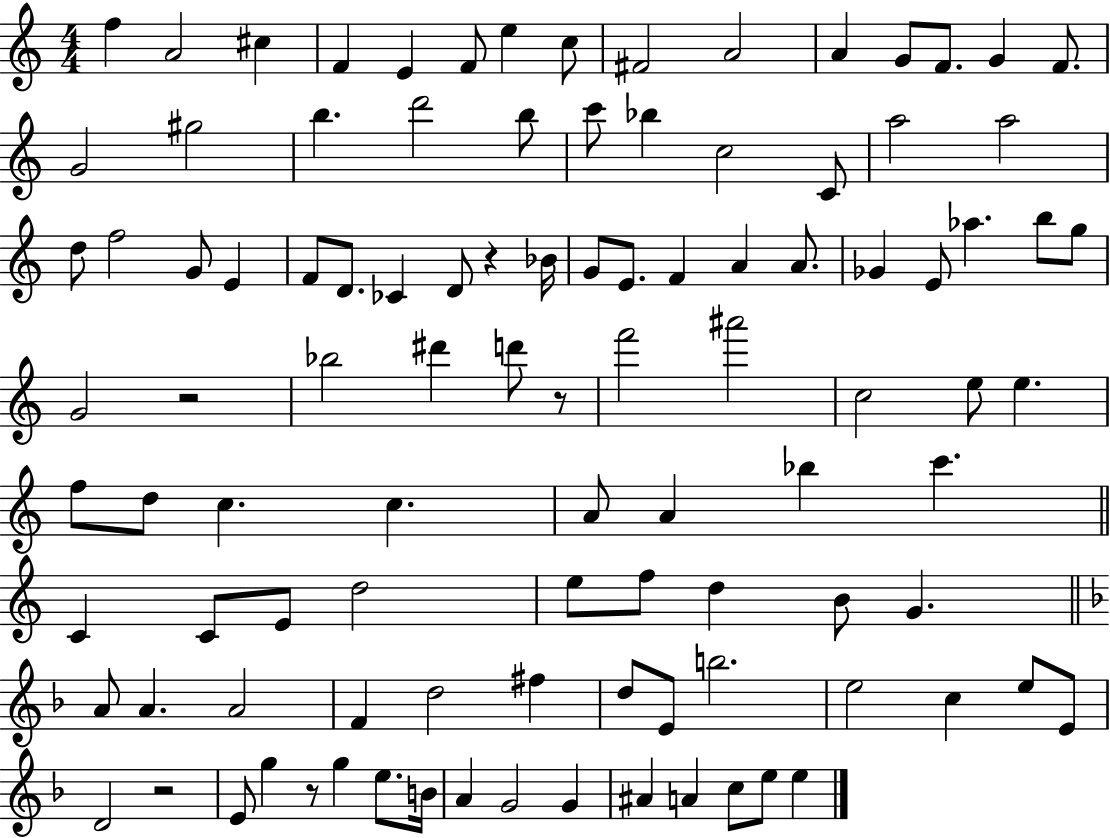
{
  \clef treble
  \numericTimeSignature
  \time 4/4
  \key c \major
  f''4 a'2 cis''4 | f'4 e'4 f'8 e''4 c''8 | fis'2 a'2 | a'4 g'8 f'8. g'4 f'8. | \break g'2 gis''2 | b''4. d'''2 b''8 | c'''8 bes''4 c''2 c'8 | a''2 a''2 | \break d''8 f''2 g'8 e'4 | f'8 d'8. ces'4 d'8 r4 bes'16 | g'8 e'8. f'4 a'4 a'8. | ges'4 e'8 aes''4. b''8 g''8 | \break g'2 r2 | bes''2 dis'''4 d'''8 r8 | f'''2 ais'''2 | c''2 e''8 e''4. | \break f''8 d''8 c''4. c''4. | a'8 a'4 bes''4 c'''4. | \bar "||" \break \key a \minor c'4 c'8 e'8 d''2 | e''8 f''8 d''4 b'8 g'4. | \bar "||" \break \key f \major a'8 a'4. a'2 | f'4 d''2 fis''4 | d''8 e'8 b''2. | e''2 c''4 e''8 e'8 | \break d'2 r2 | e'8 g''4 r8 g''4 e''8. b'16 | a'4 g'2 g'4 | ais'4 a'4 c''8 e''8 e''4 | \break \bar "|."
}